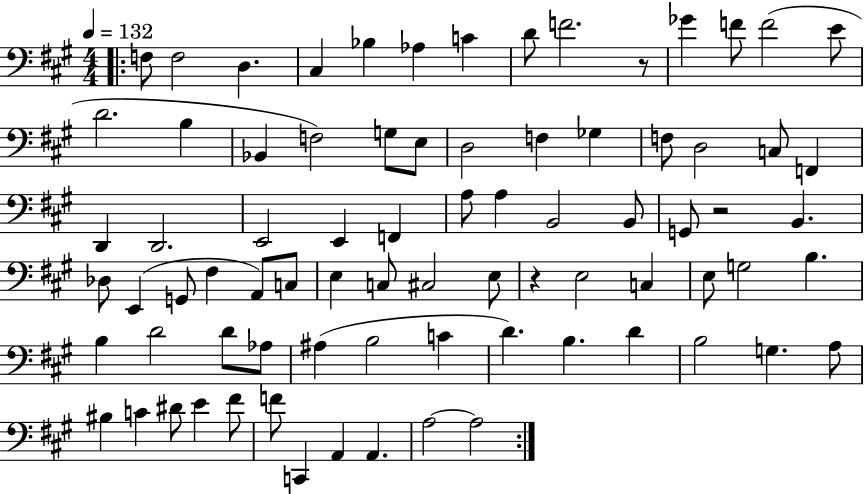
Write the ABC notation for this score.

X:1
T:
M:4/4
L:1/8
Q:1/4=132
K:A clef=bass
|: =F, =F,4 D,3 | C,2 _B,2 _A,2 =C2 | D =F6 z | _G2 =F (=F4 E |
D6 B,2 | _B,,2 =F,4) =G, E, | D,4 =F,2 _G,2 | =F, D,4 =C, =F,,2 |
D,,2 D,,6 | E,,4 E,,2 =F,,2 | A, A,2 B,,4 B,, | =G,, z4 B,,3 |
_D, (E,,2 =G,, F,2 A,,) =C, | E,2 =C, ^C,4 E, | z2 E,4 =C,2 | E, =G,4 B,3 |
B,2 D4 D _A, | (^A,2 B,4 =C2 | D3) B,3 D2 | B,4 =G,3 A, |
^B,2 =C2 ^D E2 F | =F =C,,2 A,,2 A,,3 | A,4- A,4 :|